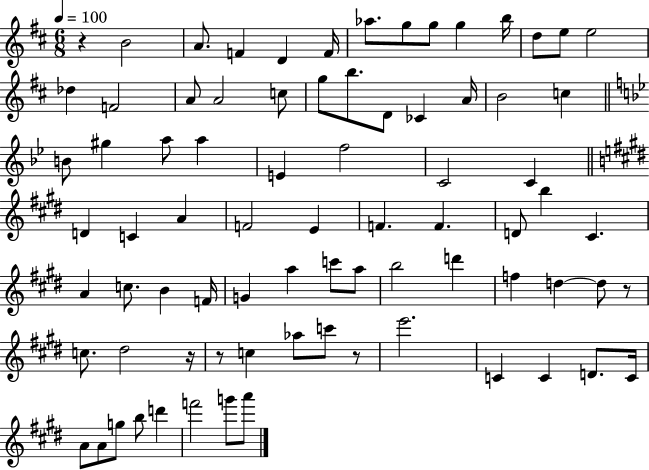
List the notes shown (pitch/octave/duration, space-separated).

R/q B4/h A4/e. F4/q D4/q F4/s Ab5/e. G5/e G5/e G5/q B5/s D5/e E5/e E5/h Db5/q F4/h A4/e A4/h C5/e G5/e B5/e. D4/e Cb4/q A4/s B4/h C5/q B4/e G#5/q A5/e A5/q E4/q F5/h C4/h C4/q D4/q C4/q A4/q F4/h E4/q F4/q. F4/q. D4/e B5/q C#4/q. A4/q C5/e. B4/q F4/s G4/q A5/q C6/e A5/e B5/h D6/q F5/q D5/q D5/e R/e C5/e. D#5/h R/s R/e C5/q Ab5/e C6/e R/e E6/h. C4/q C4/q D4/e. C4/s A4/e A4/e G5/e B5/e D6/q F6/h G6/e A6/e